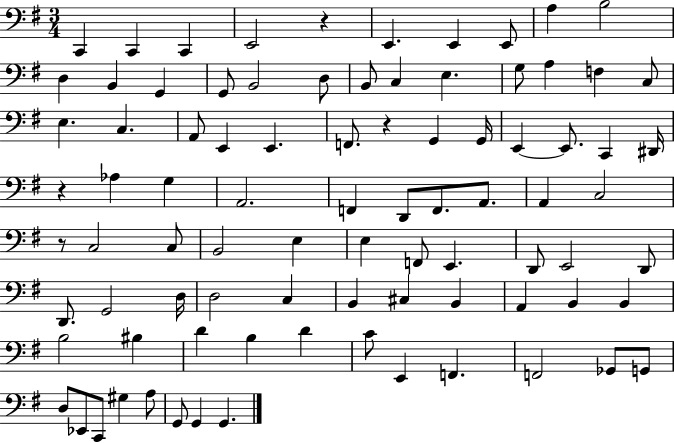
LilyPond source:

{
  \clef bass
  \numericTimeSignature
  \time 3/4
  \key g \major
  c,4 c,4 c,4 | e,2 r4 | e,4. e,4 e,8 | a4 b2 | \break d4 b,4 g,4 | g,8 b,2 d8 | b,8 c4 e4. | g8 a4 f4 c8 | \break e4. c4. | a,8 e,4 e,4. | f,8. r4 g,4 g,16 | e,4~ e,8. c,4 dis,16 | \break r4 aes4 g4 | a,2. | f,4 d,8 f,8. a,8. | a,4 c2 | \break r8 c2 c8 | b,2 e4 | e4 f,8 e,4. | d,8 e,2 d,8 | \break d,8. g,2 d16 | d2 c4 | b,4 cis4 b,4 | a,4 b,4 b,4 | \break b2 bis4 | d'4 b4 d'4 | c'8 e,4 f,4. | f,2 ges,8 g,8 | \break d8 ees,8 c,8 gis4 a8 | g,8 g,4 g,4. | \bar "|."
}